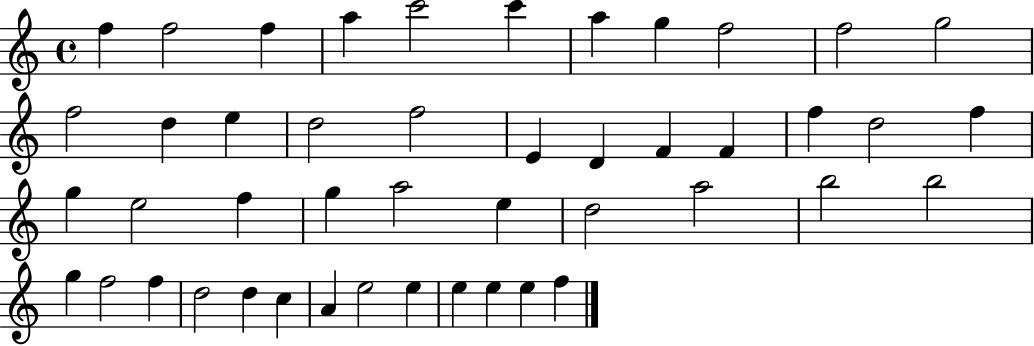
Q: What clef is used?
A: treble